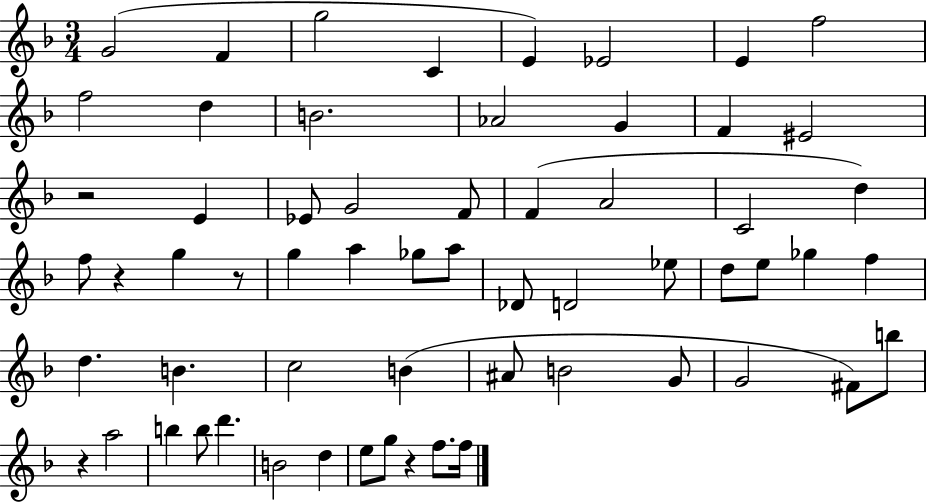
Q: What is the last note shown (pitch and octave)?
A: F5